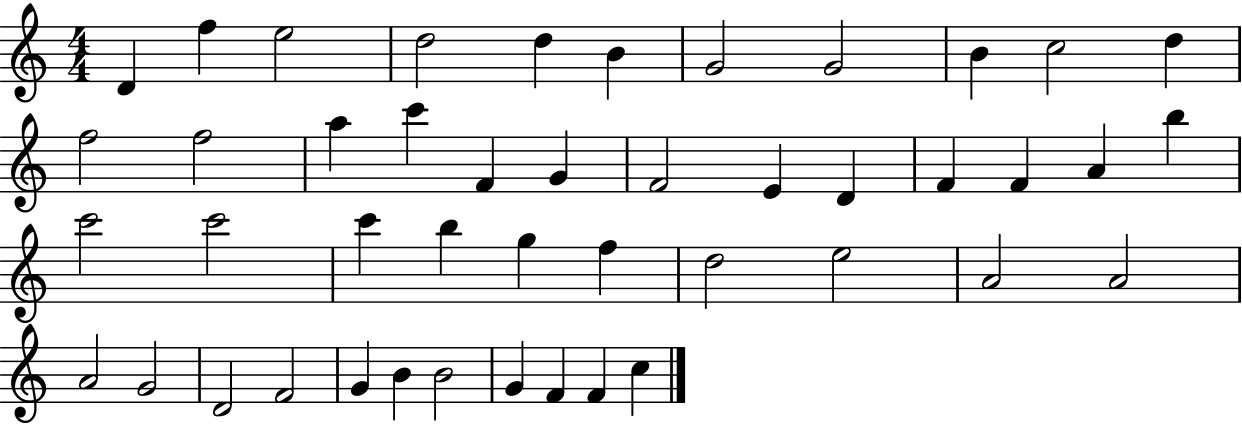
X:1
T:
M:4/4
L:1/8
K:C
D2 f2 e4 | d4 d2 B2 | G4 G4 | B2 c4 d2 |
f4 f4 | a2 c'2 F2 G2 | F4 E2 D2 | F2 F2 A2 b2 |
c'4 c'4 | c'2 b2 g2 f2 | d4 e4 | A4 A4 |
A4 G4 | D4 F4 | G2 B2 B4 | G2 F2 F2 c2 |]